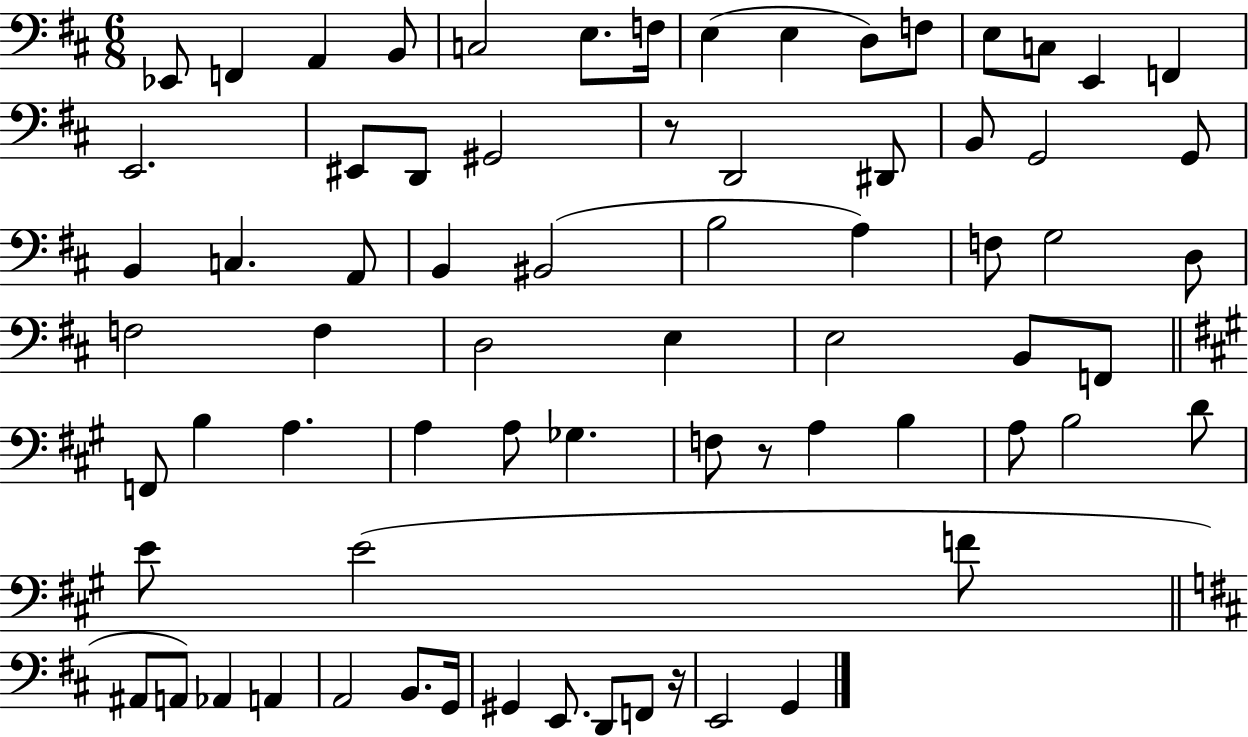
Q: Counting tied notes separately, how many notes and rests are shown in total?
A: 72